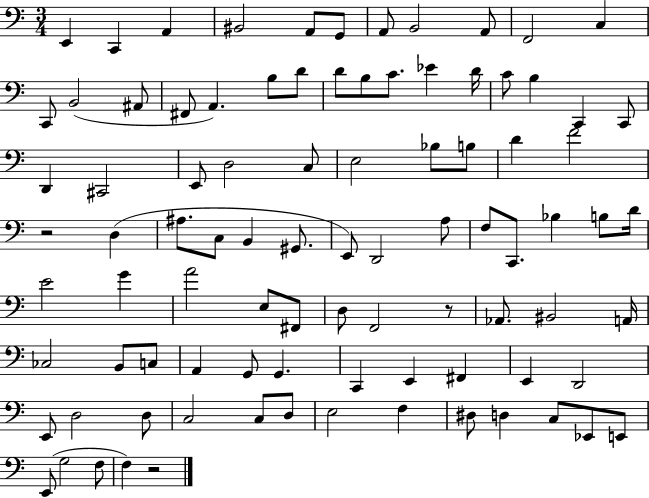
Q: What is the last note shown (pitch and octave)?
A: F3